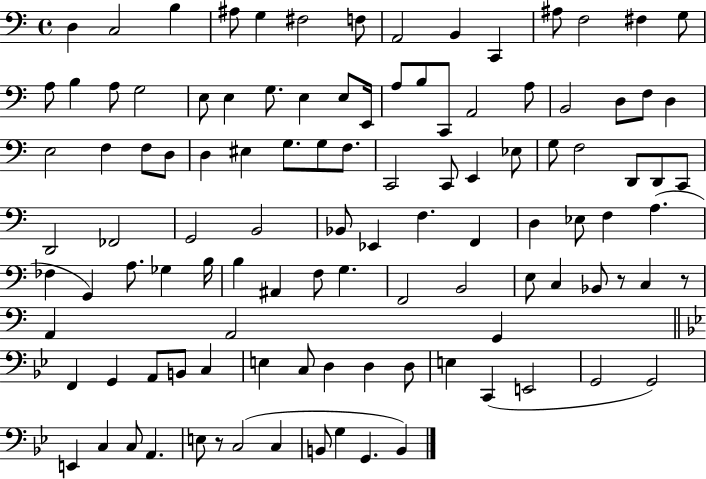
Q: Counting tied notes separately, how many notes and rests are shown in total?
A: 110